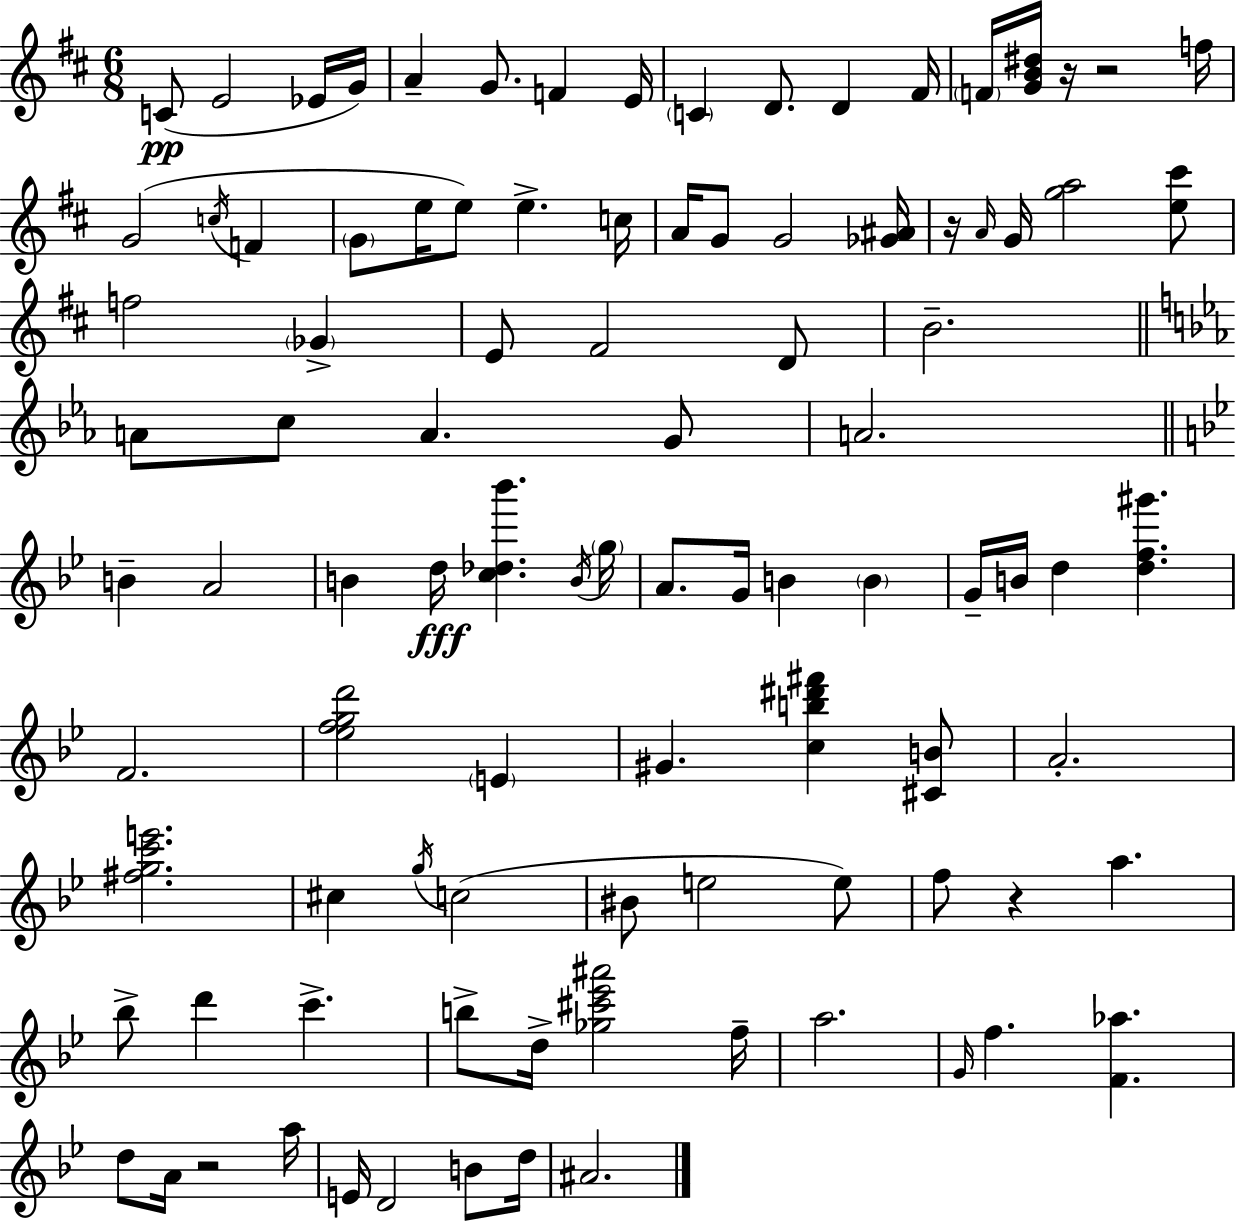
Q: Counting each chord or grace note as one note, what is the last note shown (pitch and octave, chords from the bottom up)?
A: A#4